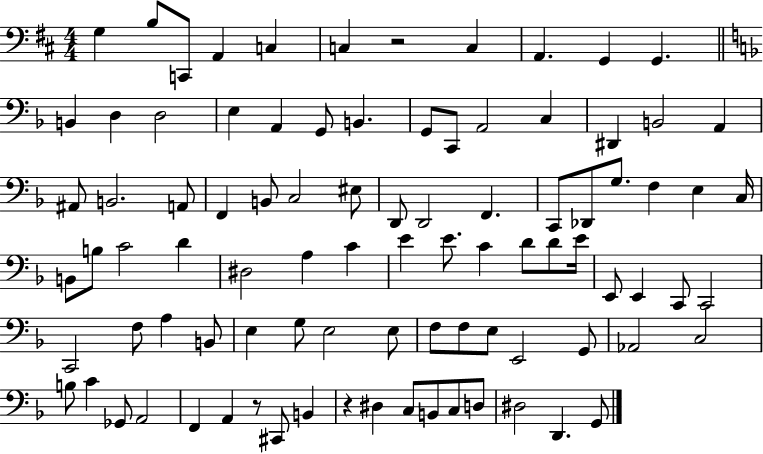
G3/q B3/e C2/e A2/q C3/q C3/q R/h C3/q A2/q. G2/q G2/q. B2/q D3/q D3/h E3/q A2/q G2/e B2/q. G2/e C2/e A2/h C3/q D#2/q B2/h A2/q A#2/e B2/h. A2/e F2/q B2/e C3/h E#3/e D2/e D2/h F2/q. C2/e Db2/e G3/e. F3/q E3/q C3/s B2/e B3/e C4/h D4/q D#3/h A3/q C4/q E4/q E4/e. C4/q D4/e D4/e E4/s E2/e E2/q C2/e C2/h C2/h F3/e A3/q B2/e E3/q G3/e E3/h E3/e F3/e F3/e E3/e E2/h G2/e Ab2/h C3/h B3/e C4/q Gb2/e A2/h F2/q A2/q R/e C#2/e B2/q R/q D#3/q C3/e B2/e C3/e D3/e D#3/h D2/q. G2/e